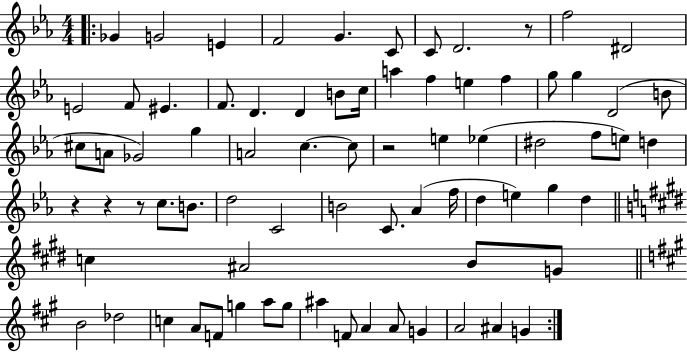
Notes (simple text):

Gb4/q G4/h E4/q F4/h G4/q. C4/e C4/e D4/h. R/e F5/h D#4/h E4/h F4/e E#4/q. F4/e. D4/q. D4/q B4/e C5/s A5/q F5/q E5/q F5/q G5/e G5/q D4/h B4/e C#5/e A4/e Gb4/h G5/q A4/h C5/q. C5/e R/h E5/q Eb5/q D#5/h F5/e E5/e D5/q R/q R/q R/e C5/e. B4/e. D5/h C4/h B4/h C4/e. Ab4/q F5/s D5/q E5/q G5/q D5/q C5/q A#4/h B4/e G4/e B4/h Db5/h C5/q A4/e F4/e G5/q A5/e G5/e A#5/q F4/e A4/q A4/e G4/q A4/h A#4/q G4/q